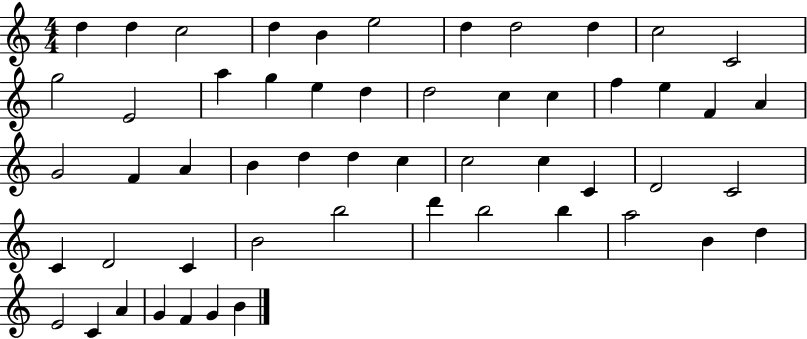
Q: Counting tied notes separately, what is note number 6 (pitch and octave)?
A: E5